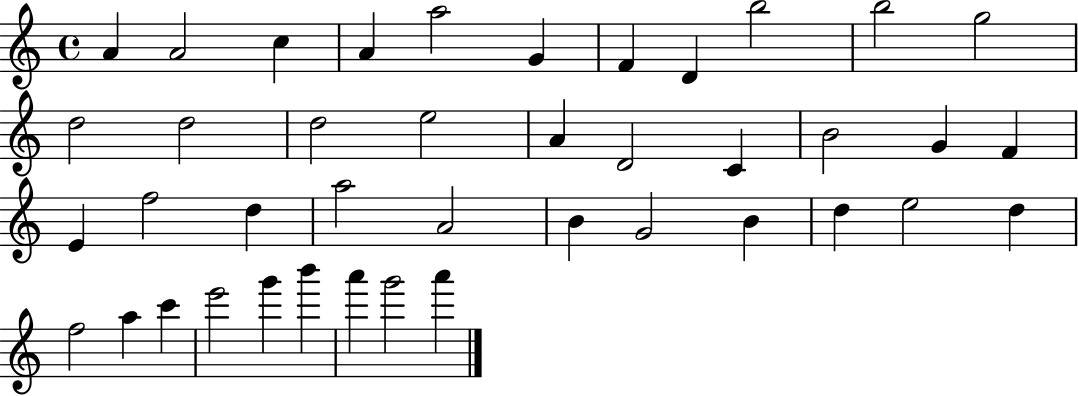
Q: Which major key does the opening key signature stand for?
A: C major